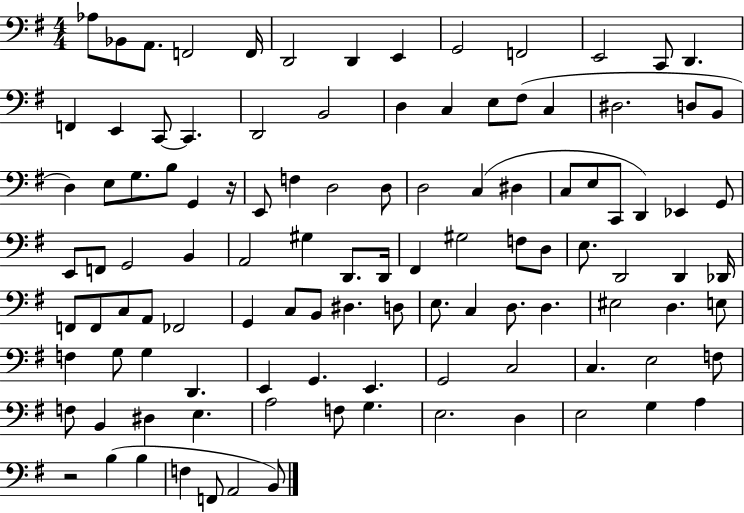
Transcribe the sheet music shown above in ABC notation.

X:1
T:
M:4/4
L:1/8
K:G clef=bass
_A, _B,, =A,,3/2 =F,,4 =F,,/2 | D,,4 D,,2 E,,2 | G,,4 =F,,4 | E,,4 C,, D,,3 |
=F,,2 E,,2 C,,- C,,3 | D,,4 B,,4 | D,2 C,2 E, (F, C,2 | ^D,6 =D, B,, |
D,2) E, G,3/2 B, G,,2 z/2 | E,, =F,2 D,4 D, | D,4 (C,2 ^D,2 | C, E, C,, D,,2) _E,,2 G,, |
E,, =F,, G,,4 B,,2 | A,,4 ^G,2 D,,3/2 D,,/2 | F,,2 ^G,4 =F, D, | E,3/2 D,,4 D,,2 _D,,/2 |
=F,, =F,, C, A,, _F,,4 | G,,2 C, B,, ^D,3 =D, | E,3/2 C,2 D,3/2 D,3 | ^E,4 D,3 =E, |
=F,2 G, G,2 D,,3 | E,,2 G,,3 E,,3 | G,,4 C,4 | C,3 E,4 =F, |
=F, B,,2 ^D,2 E,3 | A,4 =F, G,3 | E,6 D,2 | E,4 G,2 A,2 |
z4 (B,2 B,2 | =F,2 =F,, A,,4 B,,) |]